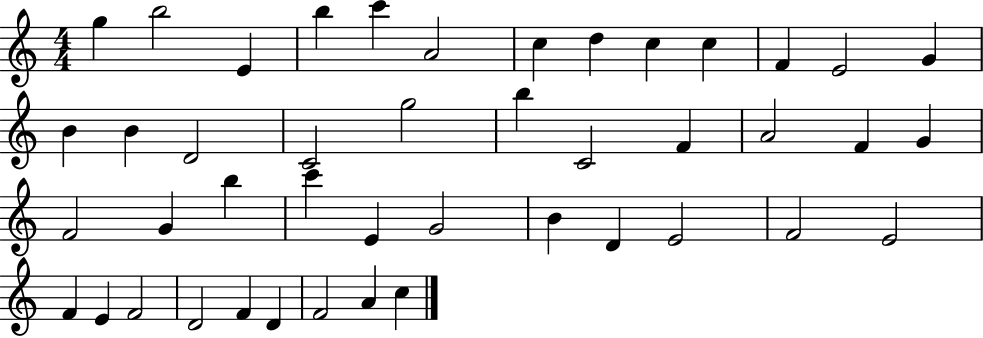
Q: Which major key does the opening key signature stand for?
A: C major